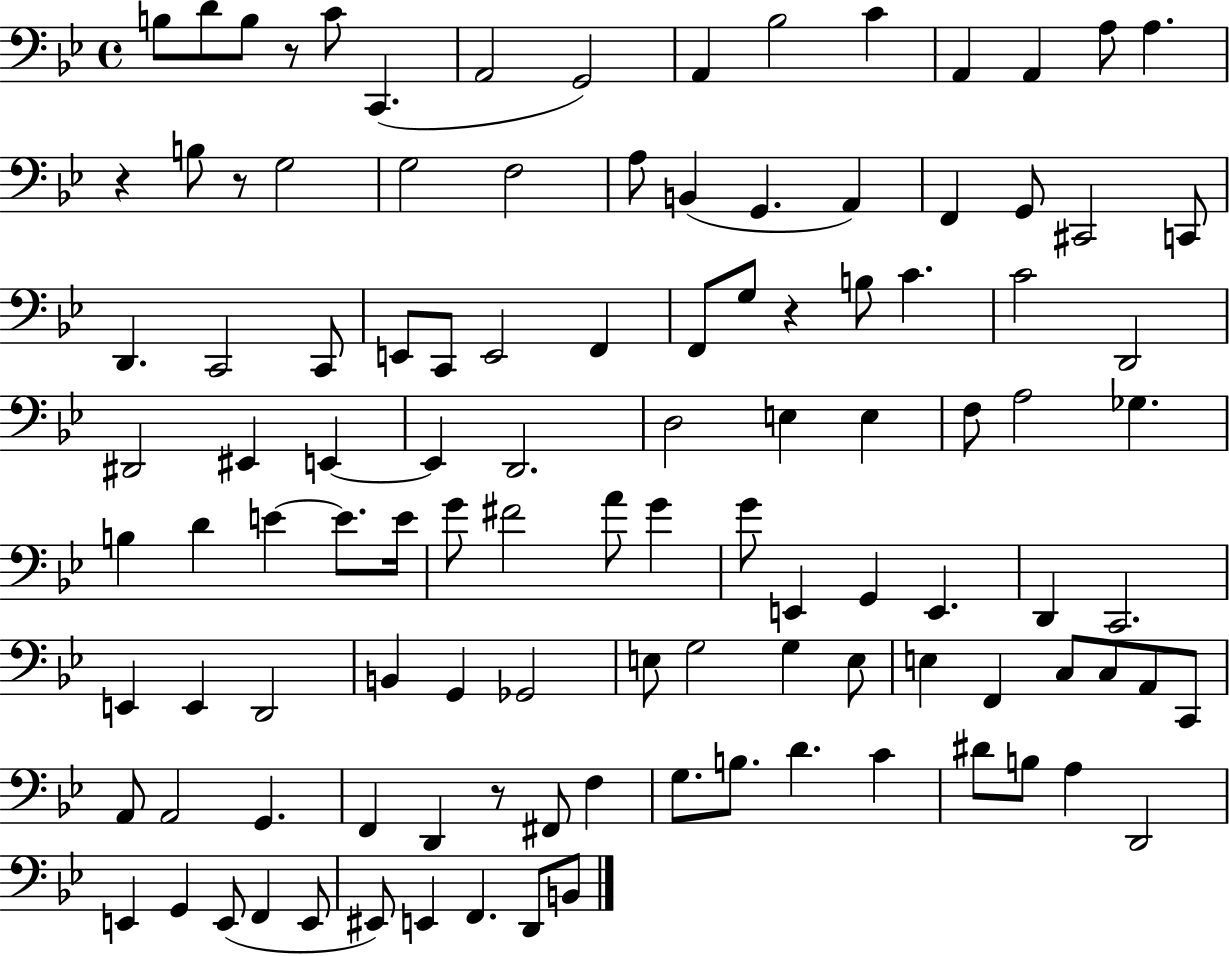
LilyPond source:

{
  \clef bass
  \time 4/4
  \defaultTimeSignature
  \key bes \major
  b8 d'8 b8 r8 c'8 c,4.( | a,2 g,2) | a,4 bes2 c'4 | a,4 a,4 a8 a4. | \break r4 b8 r8 g2 | g2 f2 | a8 b,4( g,4. a,4) | f,4 g,8 cis,2 c,8 | \break d,4. c,2 c,8 | e,8 c,8 e,2 f,4 | f,8 g8 r4 b8 c'4. | c'2 d,2 | \break dis,2 eis,4 e,4~ | e,4 d,2. | d2 e4 e4 | f8 a2 ges4. | \break b4 d'4 e'4~ e'8. e'16 | g'8 fis'2 a'8 g'4 | g'8 e,4 g,4 e,4. | d,4 c,2. | \break e,4 e,4 d,2 | b,4 g,4 ges,2 | e8 g2 g4 e8 | e4 f,4 c8 c8 a,8 c,8 | \break a,8 a,2 g,4. | f,4 d,4 r8 fis,8 f4 | g8. b8. d'4. c'4 | dis'8 b8 a4 d,2 | \break e,4 g,4 e,8( f,4 e,8 | eis,8) e,4 f,4. d,8 b,8 | \bar "|."
}